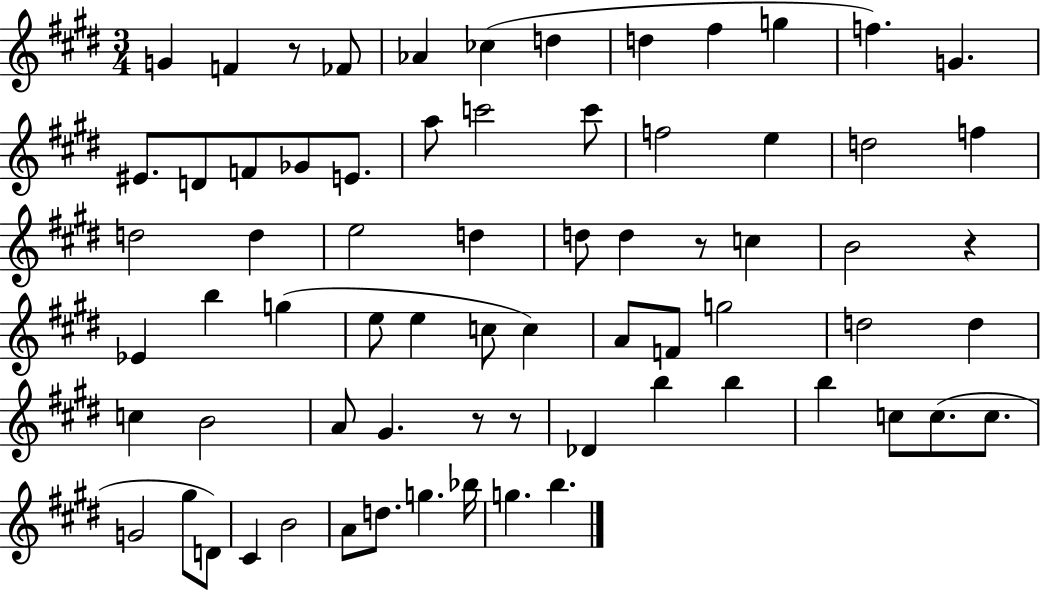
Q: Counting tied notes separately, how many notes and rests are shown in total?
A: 70